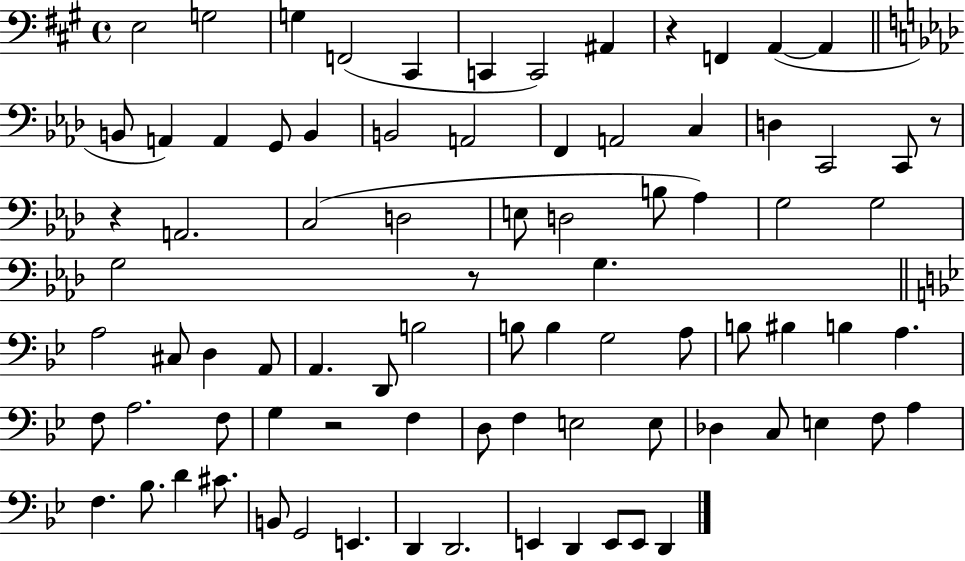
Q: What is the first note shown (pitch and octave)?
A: E3